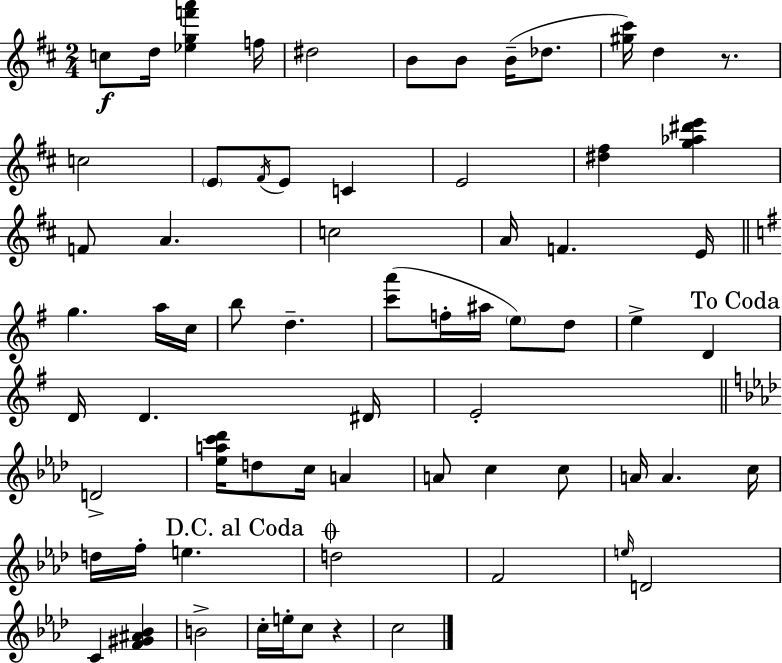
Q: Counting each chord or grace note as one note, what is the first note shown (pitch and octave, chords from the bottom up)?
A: C5